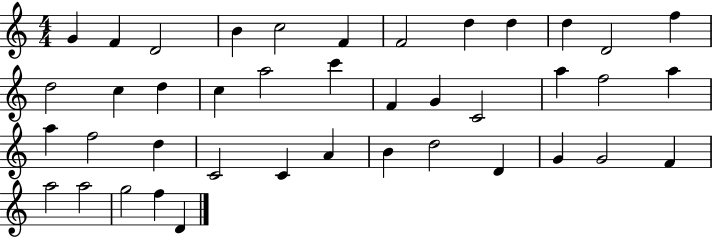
{
  \clef treble
  \numericTimeSignature
  \time 4/4
  \key c \major
  g'4 f'4 d'2 | b'4 c''2 f'4 | f'2 d''4 d''4 | d''4 d'2 f''4 | \break d''2 c''4 d''4 | c''4 a''2 c'''4 | f'4 g'4 c'2 | a''4 f''2 a''4 | \break a''4 f''2 d''4 | c'2 c'4 a'4 | b'4 d''2 d'4 | g'4 g'2 f'4 | \break a''2 a''2 | g''2 f''4 d'4 | \bar "|."
}